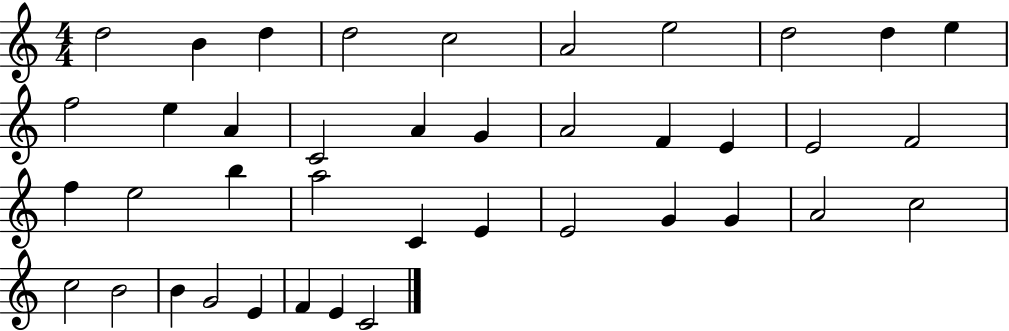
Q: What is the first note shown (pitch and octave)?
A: D5